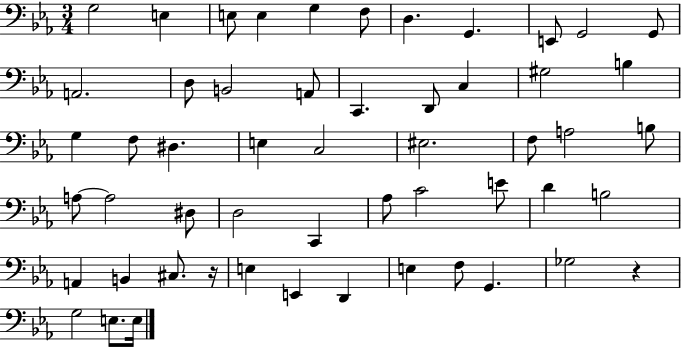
G3/h E3/q E3/e E3/q G3/q F3/e D3/q. G2/q. E2/e G2/h G2/e A2/h. D3/e B2/h A2/e C2/q. D2/e C3/q G#3/h B3/q G3/q F3/e D#3/q. E3/q C3/h E#3/h. F3/e A3/h B3/e A3/e A3/h D#3/e D3/h C2/q Ab3/e C4/h E4/e D4/q B3/h A2/q B2/q C#3/e. R/s E3/q E2/q D2/q E3/q F3/e G2/q. Gb3/h R/q G3/h E3/e. E3/s